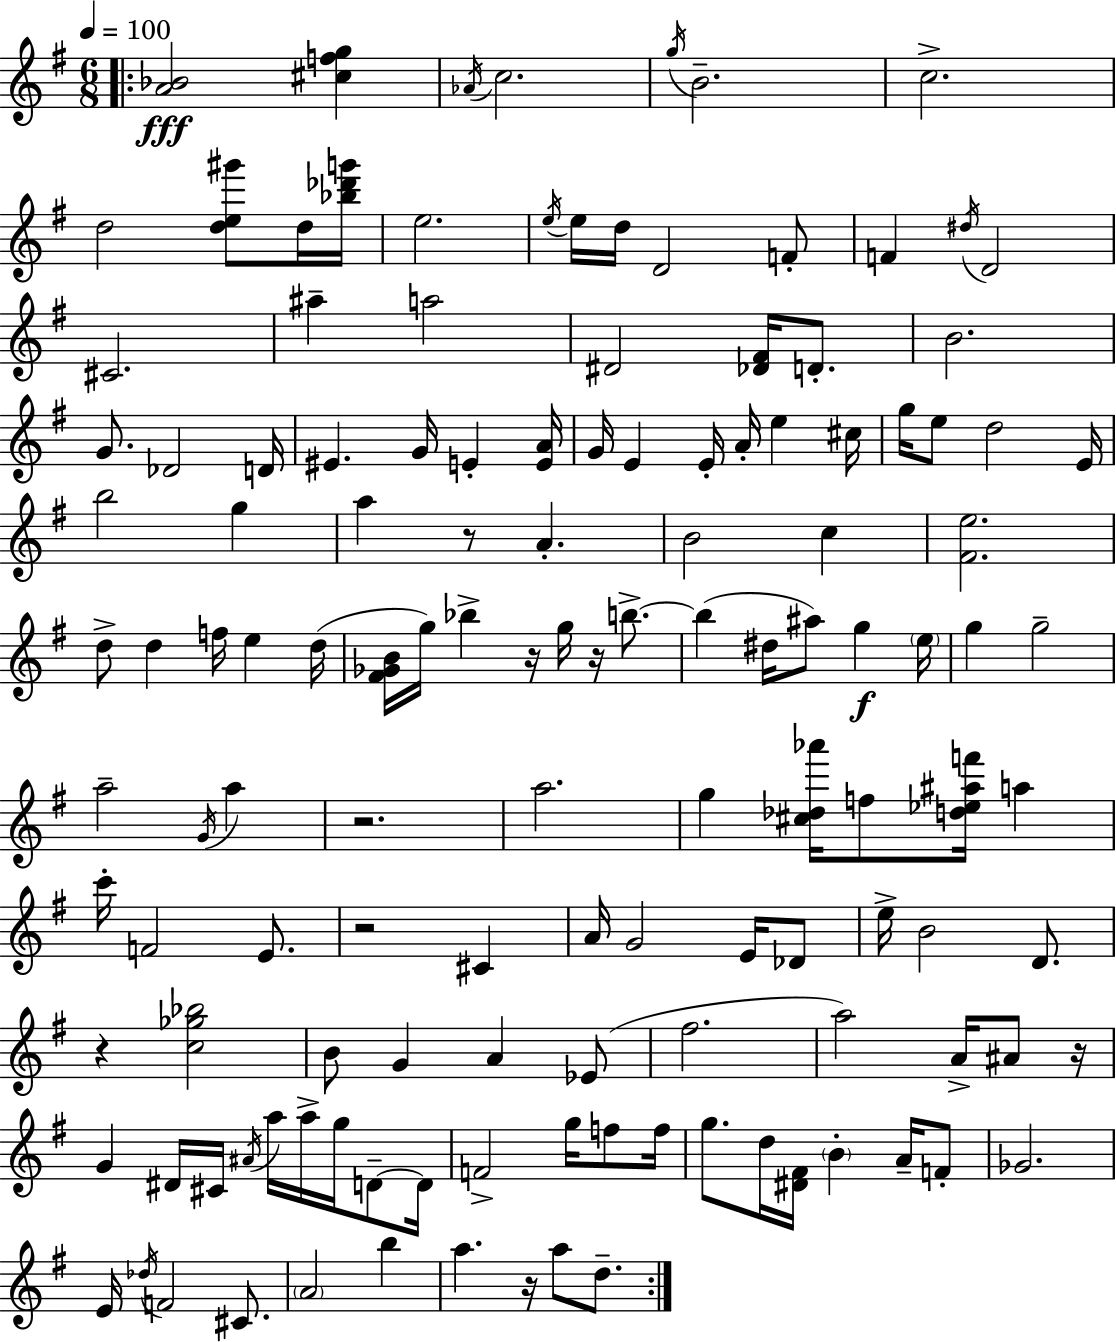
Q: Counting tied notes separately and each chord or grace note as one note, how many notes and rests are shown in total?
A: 134